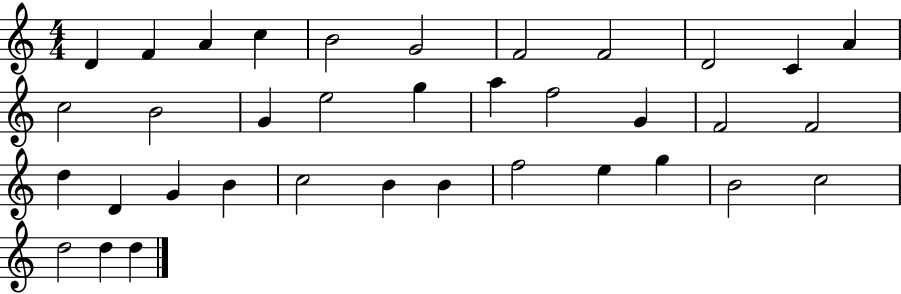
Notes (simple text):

D4/q F4/q A4/q C5/q B4/h G4/h F4/h F4/h D4/h C4/q A4/q C5/h B4/h G4/q E5/h G5/q A5/q F5/h G4/q F4/h F4/h D5/q D4/q G4/q B4/q C5/h B4/q B4/q F5/h E5/q G5/q B4/h C5/h D5/h D5/q D5/q